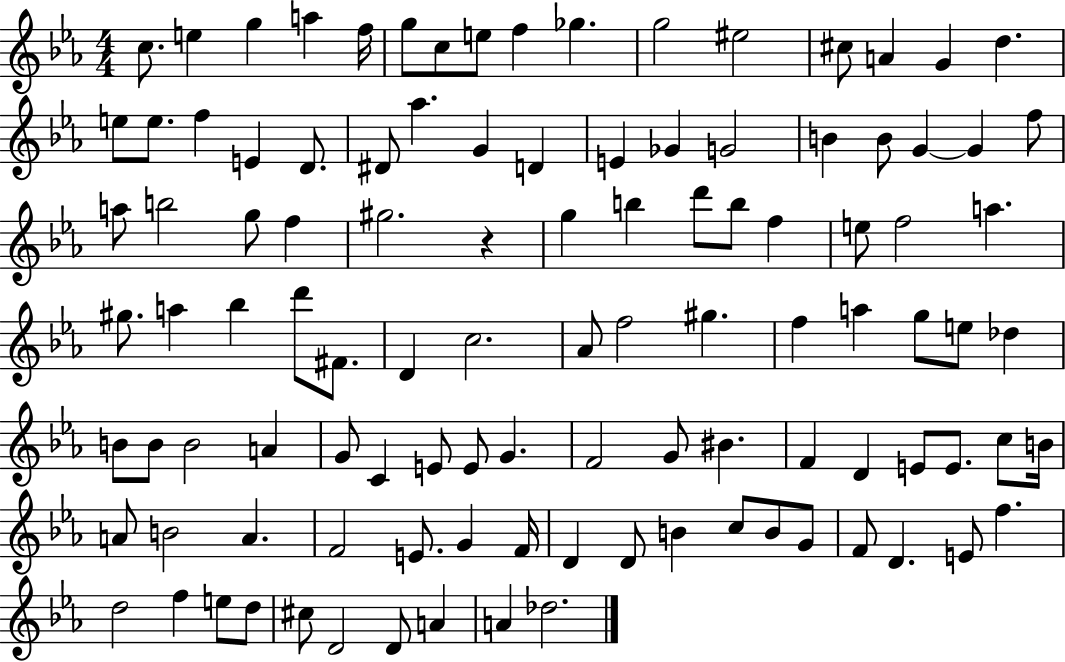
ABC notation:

X:1
T:
M:4/4
L:1/8
K:Eb
c3/2 =e2 g2 =a2 f/2 | g c =e f2 _g3 | g4 ^e4 | ^c =A2 G2 d3 |
=e =e3/2 f2 =E2 D3/2 | ^D a3 G2 =D2 | =E2 _G2 =G4 | =B2 =B G2- G2 f |
=a =b4 g f2 | ^g6 z2 | g2 =b2 d' =b f2 | =e f4 =a3 |
^g3/2 =a2 b2 d' ^F3/2 | D2 c6 | A f4 ^g3 | f2 =a2 g =e _d2 |
=B =B =B4 =A2 | G C2 =E =E G3 | F4 G ^B3 | F2 D2 =E =E3/2 c =B/2 |
=A =B4 =A3 | F4 =E3/2 G2 F/2 | D2 D =B2 c =B G | F D3 =E f3 |
d4 f2 =e d | ^c D4 D =A2 | =A2 _d6 |]